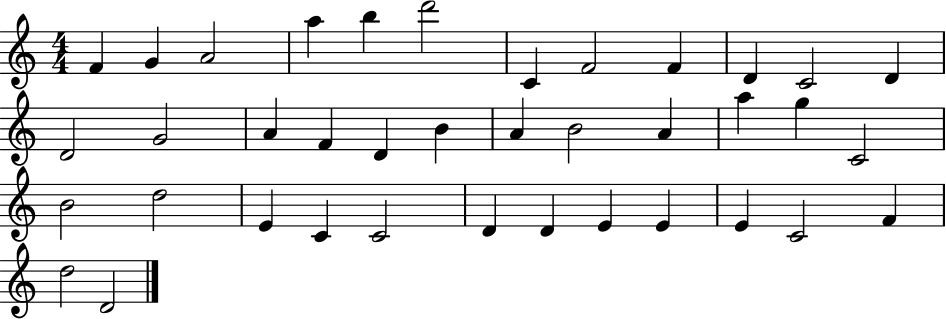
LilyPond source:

{
  \clef treble
  \numericTimeSignature
  \time 4/4
  \key c \major
  f'4 g'4 a'2 | a''4 b''4 d'''2 | c'4 f'2 f'4 | d'4 c'2 d'4 | \break d'2 g'2 | a'4 f'4 d'4 b'4 | a'4 b'2 a'4 | a''4 g''4 c'2 | \break b'2 d''2 | e'4 c'4 c'2 | d'4 d'4 e'4 e'4 | e'4 c'2 f'4 | \break d''2 d'2 | \bar "|."
}